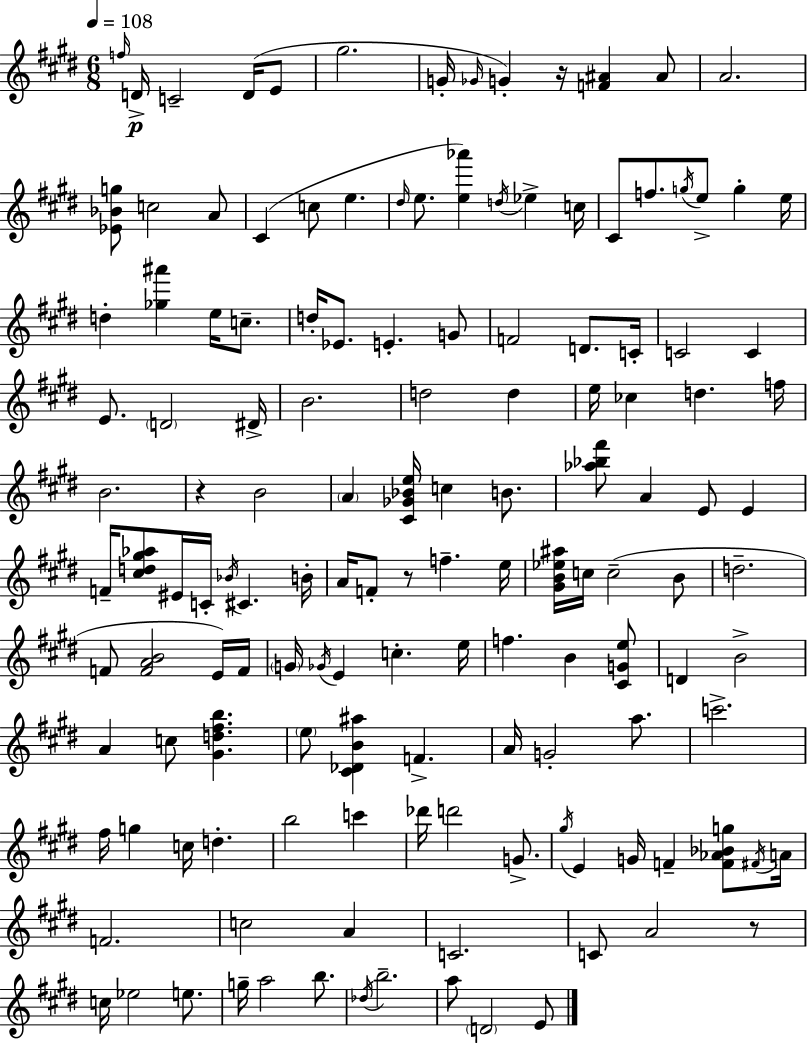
{F5/s} D4/s C4/h D4/s E4/e G#5/h. G4/s {Gb4/s} G4/q R/s [F4,A#4]/q A#4/e A4/h. [Eb4,Bb4,G5]/e C5/h A4/e C#4/q C5/e E5/q. {D#5/s} E5/e. [E5,Ab6]/q {D5/s} Eb5/q C5/s C#4/e F5/e. {G5/s} E5/e G5/q E5/s D5/q [Gb5,A#6]/q E5/s C5/e. D5/s Eb4/e. E4/q. G4/e F4/h D4/e. C4/s C4/h C4/q E4/e. D4/h D#4/s B4/h. D5/h D5/q E5/s Cb5/q D5/q. F5/s B4/h. R/q B4/h A4/q [C#4,Gb4,Bb4,E5]/s C5/q B4/e. [Ab5,Bb5,F#6]/e A4/q E4/e E4/q F4/s [C#5,D5,G#5,Ab5]/e E#4/s C4/s {Bb4/s} C#4/q. B4/s A4/s F4/e R/e F5/q. E5/s [G#4,B4,Eb5,A#5]/s C5/s C5/h B4/e D5/h. F4/e [F4,A4,B4]/h E4/s F4/s G4/s {Gb4/s} E4/q C5/q. E5/s F5/q. B4/q [C#4,G4,E5]/e D4/q B4/h A4/q C5/e [G#4,D5,F#5,B5]/q. E5/e [C#4,Db4,B4,A#5]/q F4/q. A4/s G4/h A5/e. C6/h. F#5/s G5/q C5/s D5/q. B5/h C6/q Db6/s D6/h G4/e. {G#5/s} E4/q G4/s F4/q [F4,Ab4,Bb4,G5]/e {F#4/s} A4/s F4/h. C5/h A4/q C4/h. C4/e A4/h R/e C5/s Eb5/h E5/e. G5/s A5/h B5/e. {Db5/s} B5/h. A5/e D4/h E4/e